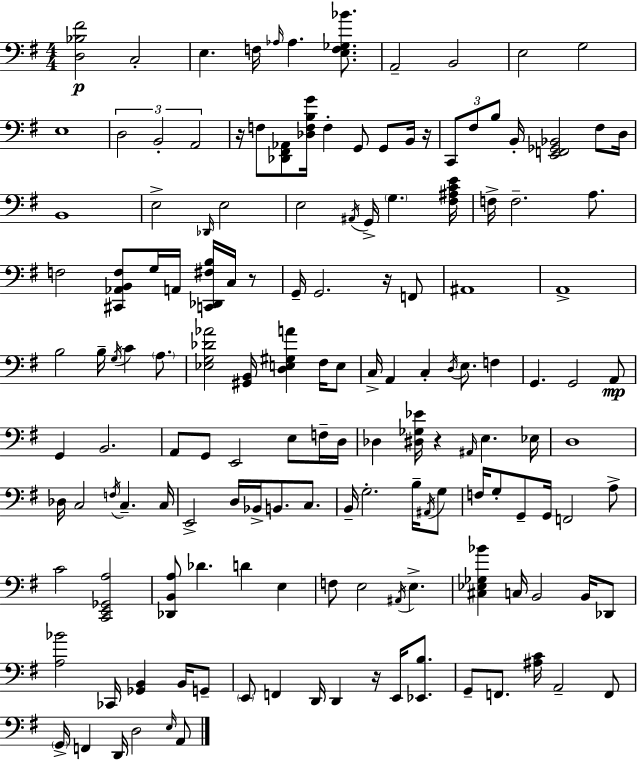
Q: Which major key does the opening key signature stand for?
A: G major